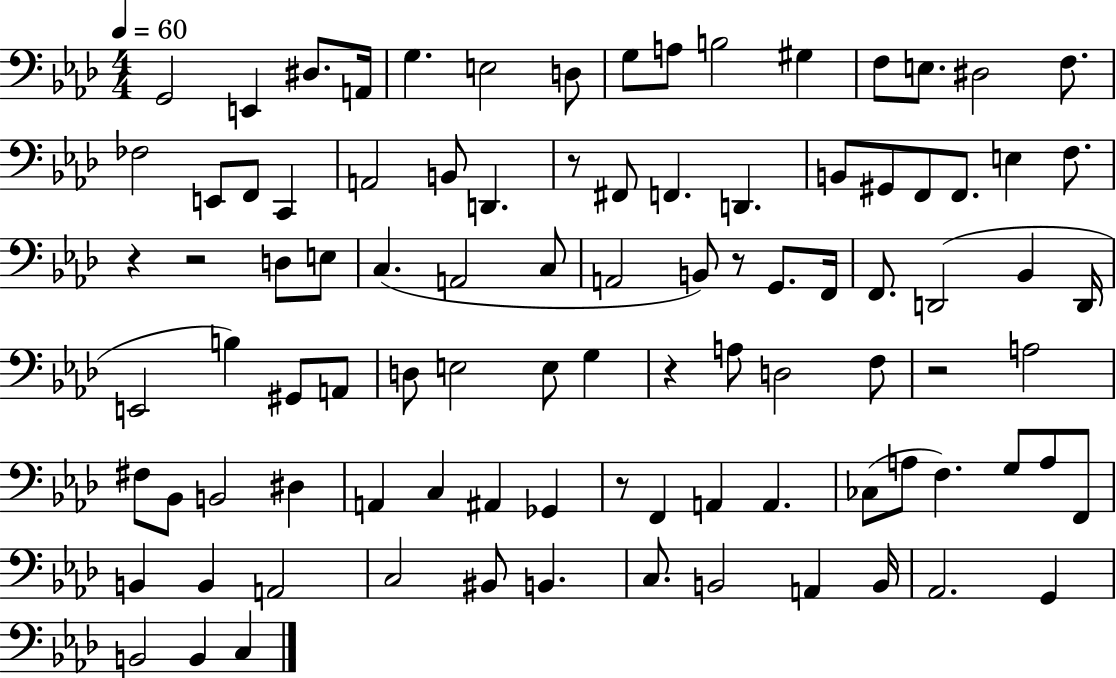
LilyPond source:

{
  \clef bass
  \numericTimeSignature
  \time 4/4
  \key aes \major
  \tempo 4 = 60
  g,2 e,4 dis8. a,16 | g4. e2 d8 | g8 a8 b2 gis4 | f8 e8. dis2 f8. | \break fes2 e,8 f,8 c,4 | a,2 b,8 d,4. | r8 fis,8 f,4. d,4. | b,8 gis,8 f,8 f,8. e4 f8. | \break r4 r2 d8 e8 | c4.( a,2 c8 | a,2 b,8) r8 g,8. f,16 | f,8. d,2( bes,4 d,16 | \break e,2 b4) gis,8 a,8 | d8 e2 e8 g4 | r4 a8 d2 f8 | r2 a2 | \break fis8 bes,8 b,2 dis4 | a,4 c4 ais,4 ges,4 | r8 f,4 a,4 a,4. | ces8( a8 f4.) g8 a8 f,8 | \break b,4 b,4 a,2 | c2 bis,8 b,4. | c8. b,2 a,4 b,16 | aes,2. g,4 | \break b,2 b,4 c4 | \bar "|."
}